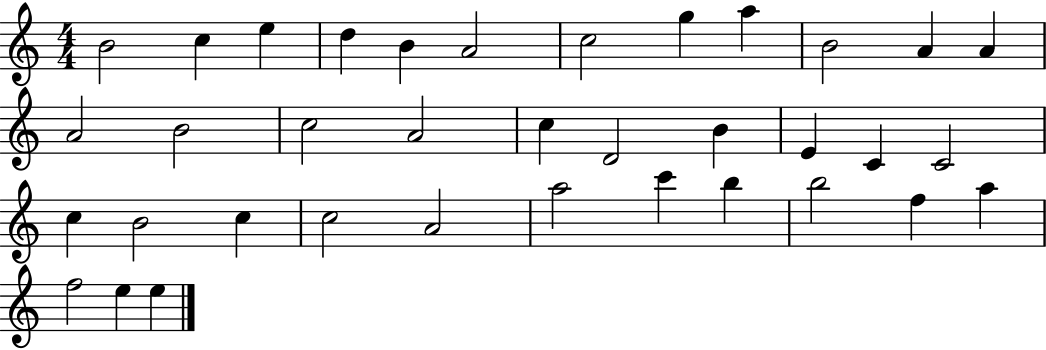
X:1
T:
M:4/4
L:1/8
K:C
B4 c2 e2 | d2 B2 A4 | c4 g2 a2 | B4 A2 A2 |
A4 B4 | c4 A4 | c2 D4 B2 | E2 C2 C4 |
c2 B4 c2 | c4 A4 | a4 c'2 b2 | b4 f2 a2 |
f4 e2 e2 |]